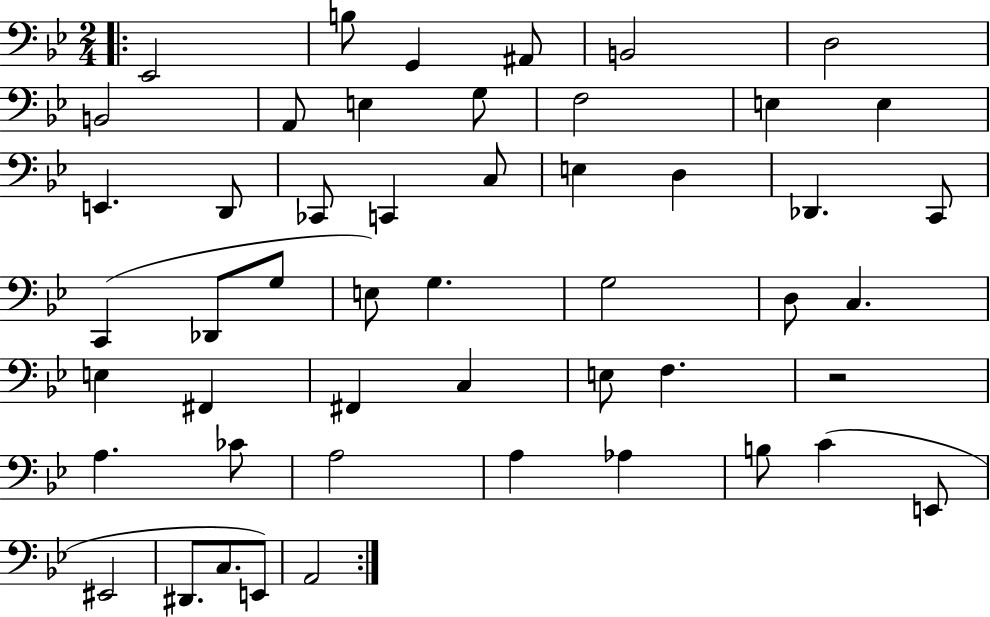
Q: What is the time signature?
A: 2/4